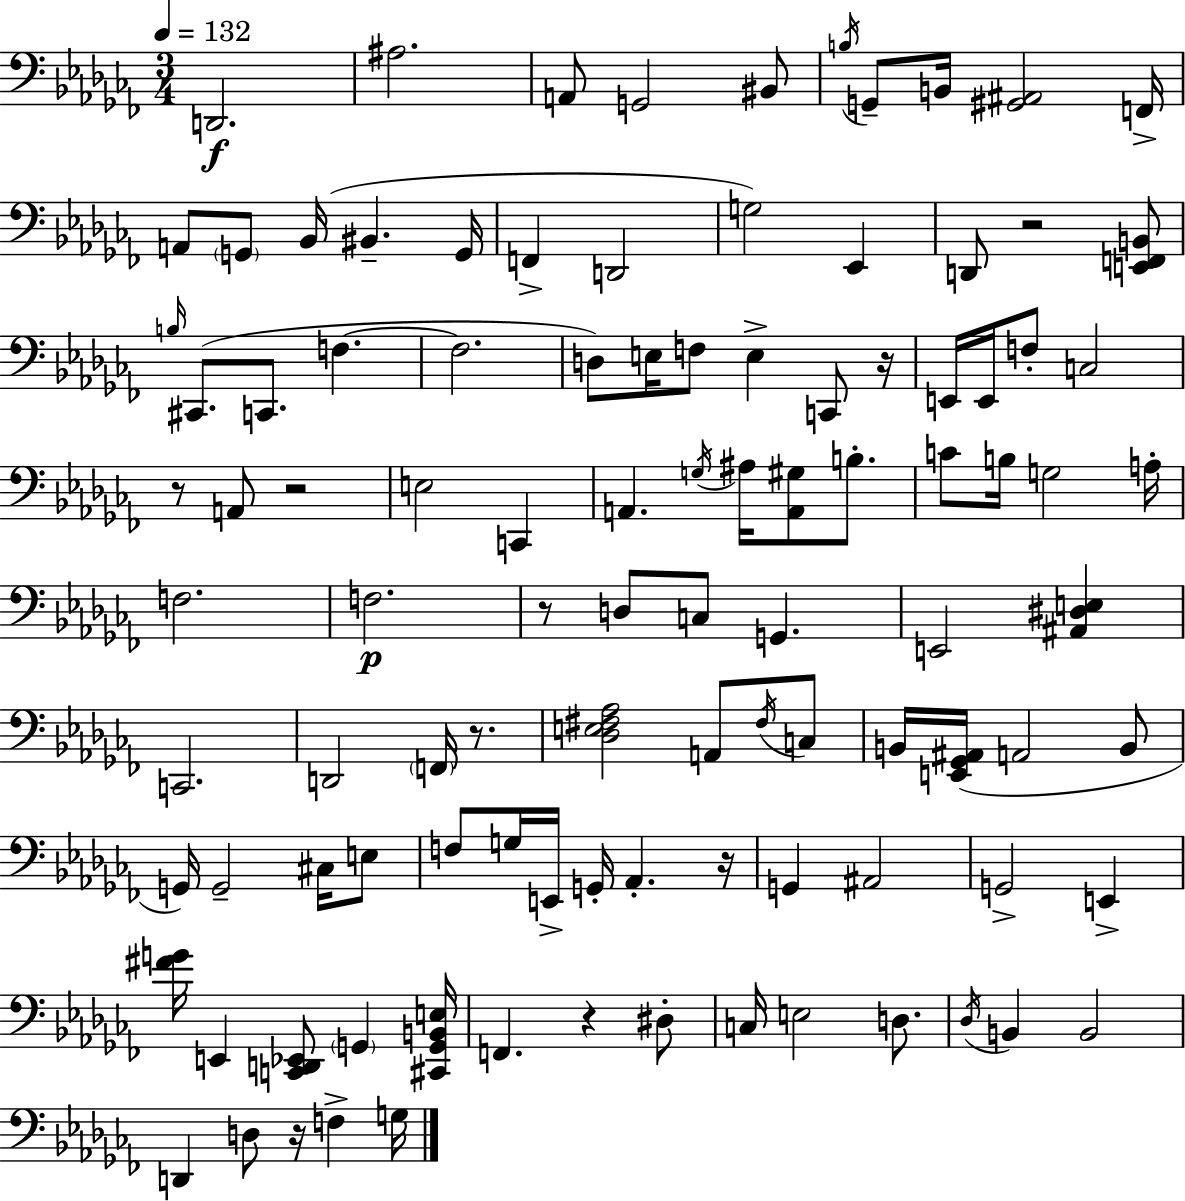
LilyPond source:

{
  \clef bass
  \numericTimeSignature
  \time 3/4
  \key aes \minor
  \tempo 4 = 132
  d,2.\f | ais2. | a,8 g,2 bis,8 | \acciaccatura { b16 } g,8-- b,16 <gis, ais,>2 f,16-> | \break a,8 \parenthesize g,8 bes,16( bis,4.-- g,16 | f,4-> d,2 | g2) ees,4 | d,8 r2 <e, f, b,>8 | \break \grace { b16 } cis,8.( c,8. f4.~ | f2. | d8) e16 f8 e4-> c,8 r16 | e,16 e,16 f8-. c2 | \break r8 a,8 r2 | e2 c,4 | a,4. \acciaccatura { g16 } ais16 <a, gis>8 b8.-. | c'8 b16 g2 a16-. | \break f2. | f2.\p | r8 d8 c8 g,4. | e,2 <ais, dis e>4 | \break c,2. | d,2 \parenthesize f,16 r8. | <des e fis aes>2 a,8 \acciaccatura { fis16 } c8 | b,16 <e, ges, ais,>16( a,2 b,8 | \break g,16) g,2-- cis16 e8 | f8 g16 e,16-> g,16-. aes,4.-. r16 | g,4 ais,2 | g,2-> e,4-> | \break <fis' g'>16 e,4 <c, d, ees,>8 \parenthesize g,4 <cis, g, b, e>16 | f,4. r4 dis8-. | c16 e2 d8. | \acciaccatura { des16 } b,4 b,2 | \break d,4 d8 r16 f4-> g16 | \bar "|."
}